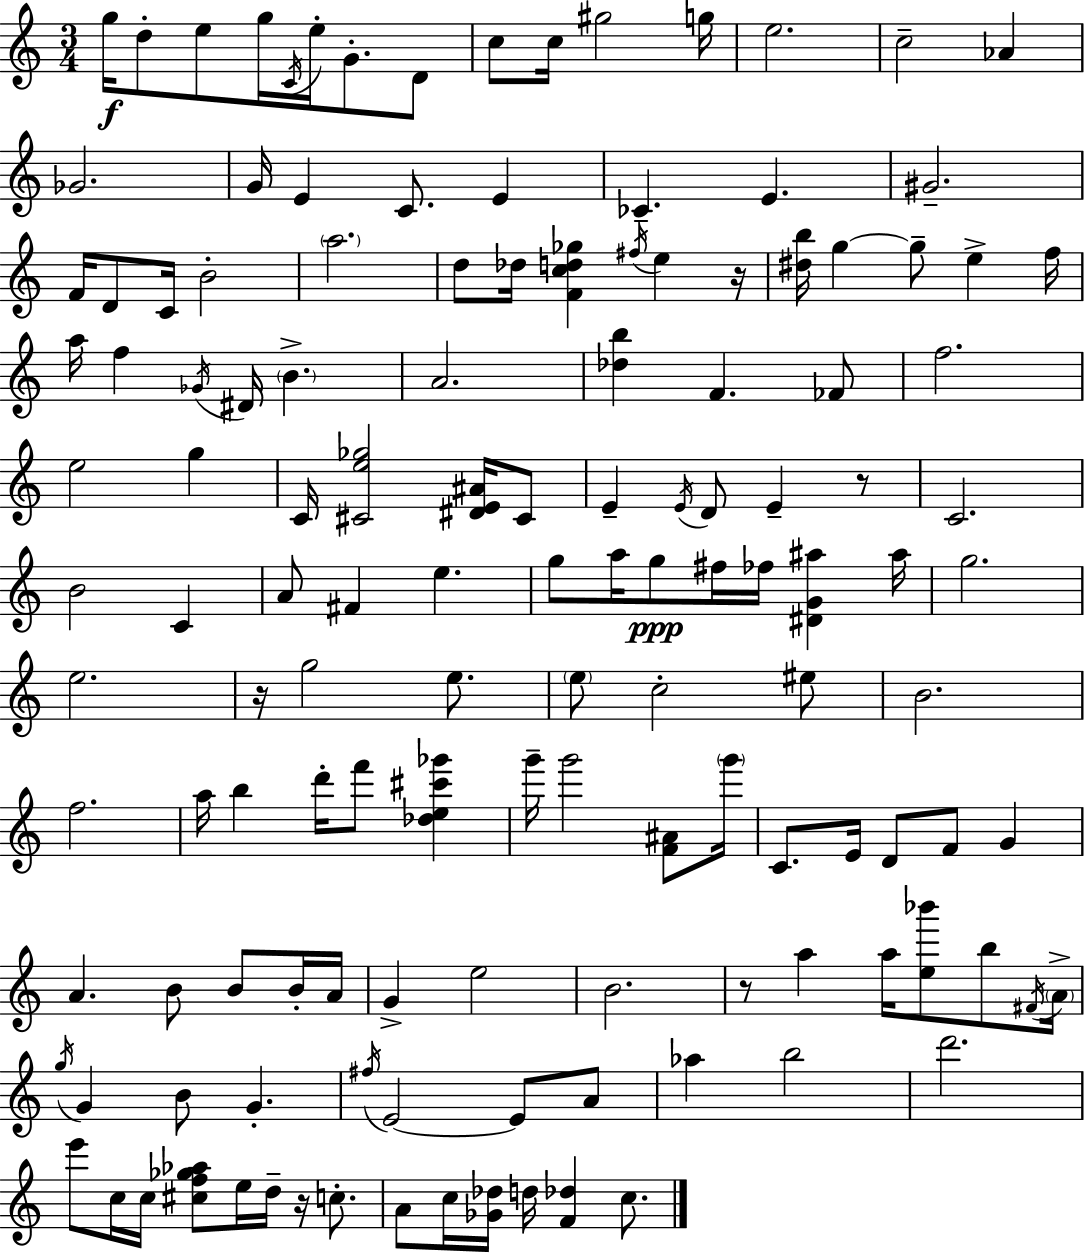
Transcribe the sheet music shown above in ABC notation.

X:1
T:
M:3/4
L:1/8
K:C
!f!g/2 .d e g/2 {/C/2} .e/2 .G3/2 D | c c/2 ^g4 =g/2 | e6 | !tenuto!c4 _A2 |
_G6 | G/2 E2 C3/2 E2 | !tenuto!_C3 E3 | !tenuto!^G6 |
F/2 D C/2 .B4 | a6 | d _d/2 [Fc=d_g]2 {/^f/2} e2 z/2 | [^db]/2 g2- !tenuto!g !accent!e2 f/2 |
a/2 f2 {/_G/2} ^D/2 !accent!B3 | A6 | [_db]2 F3 _F | f6 |
e4 g2 | C/2 [^Ce_g]4 [^DE^A]/2 ^C | !tenuto!E2 {/E/2} D !tenuto!E2 z | C6 |
B4 C2 | A ^F2 e3 | g a/2 !ppp!g ^f/2 _f/2 [^DG^a]2 ^a/2 | g6 |
e6 | z/2 g4 e3/2 | e .c4 ^e | B6 |
f6 | a/2 b2 .d'/2 f' [_de^c'_g']2 | !tenuto!g'/2 g'4 [F^A] g'/2 | C3/2 E/2 D F G2 |
A3 B B .B/2 A/2 | !accent!G2 e4 | B6 | z a2 a/2 [e_b'] =b {/^F/2} !accent!A/2 |
{/g/2} G2 B .G3 | {/^f/2} E4- E A | _a2 b4 | d'6 |
e' c/2 c/2 [^cf_g_a] e/2 !tenuto!d/2 z/2 .=c3/2 | A c/2 [_G_d]/2 =d/2 [F_d]2 c3/2 |]